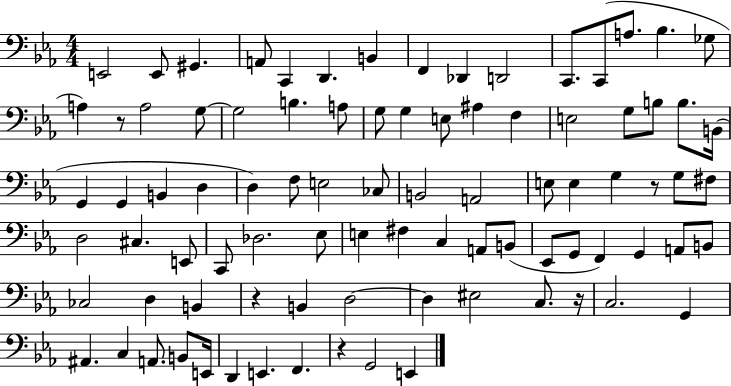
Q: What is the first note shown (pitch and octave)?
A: E2